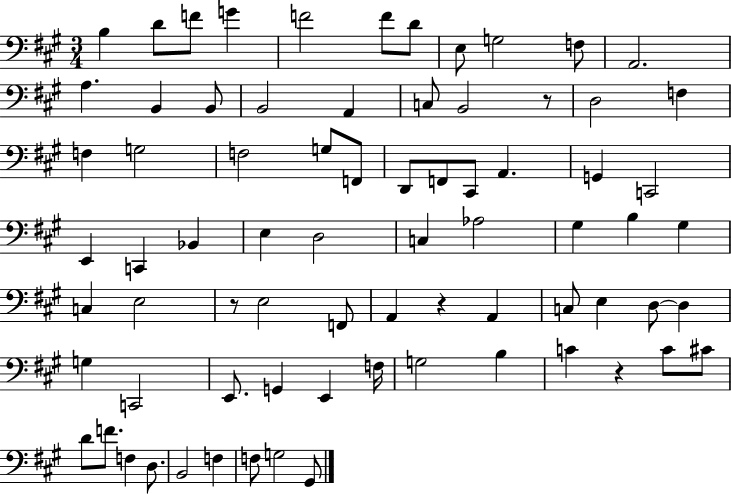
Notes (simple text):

B3/q D4/e F4/e G4/q F4/h F4/e D4/e E3/e G3/h F3/e A2/h. A3/q. B2/q B2/e B2/h A2/q C3/e B2/h R/e D3/h F3/q F3/q G3/h F3/h G3/e F2/e D2/e F2/e C#2/e A2/q. G2/q C2/h E2/q C2/q Bb2/q E3/q D3/h C3/q Ab3/h G#3/q B3/q G#3/q C3/q E3/h R/e E3/h F2/e A2/q R/q A2/q C3/e E3/q D3/e D3/q G3/q C2/h E2/e. G2/q E2/q F3/s G3/h B3/q C4/q R/q C4/e C#4/e D4/e F4/e. F3/q D3/e. B2/h F3/q F3/e G3/h G#2/e